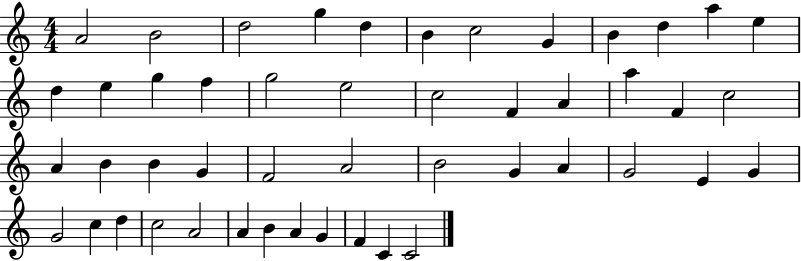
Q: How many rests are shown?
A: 0